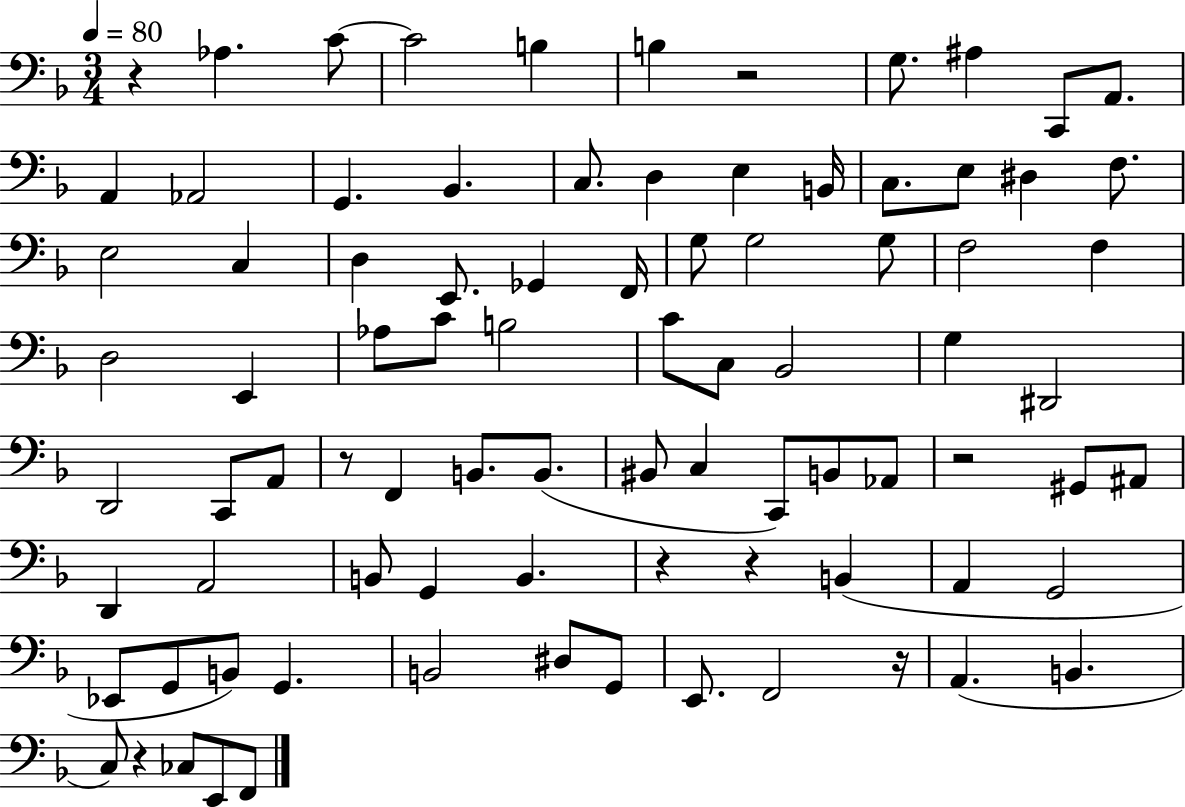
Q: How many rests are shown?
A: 8